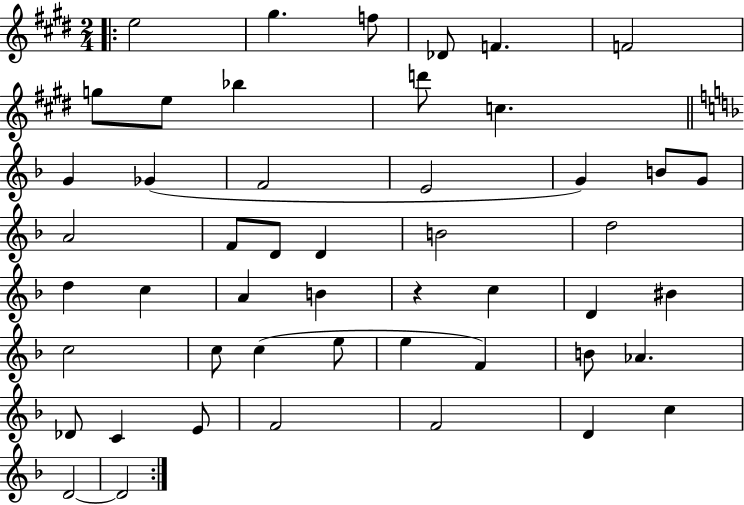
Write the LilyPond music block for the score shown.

{
  \clef treble
  \numericTimeSignature
  \time 2/4
  \key e \major
  \repeat volta 2 { \bar ".|:" e''2 | gis''4. f''8 | des'8 f'4. | f'2 | \break g''8 e''8 bes''4 | d'''8 c''4. | \bar "||" \break \key d \minor g'4 ges'4( | f'2 | e'2 | g'4) b'8 g'8 | \break a'2 | f'8 d'8 d'4 | b'2 | d''2 | \break d''4 c''4 | a'4 b'4 | r4 c''4 | d'4 bis'4 | \break c''2 | c''8 c''4( e''8 | e''4 f'4) | b'8 aes'4. | \break des'8 c'4 e'8 | f'2 | f'2 | d'4 c''4 | \break d'2~ | d'2 | }
}